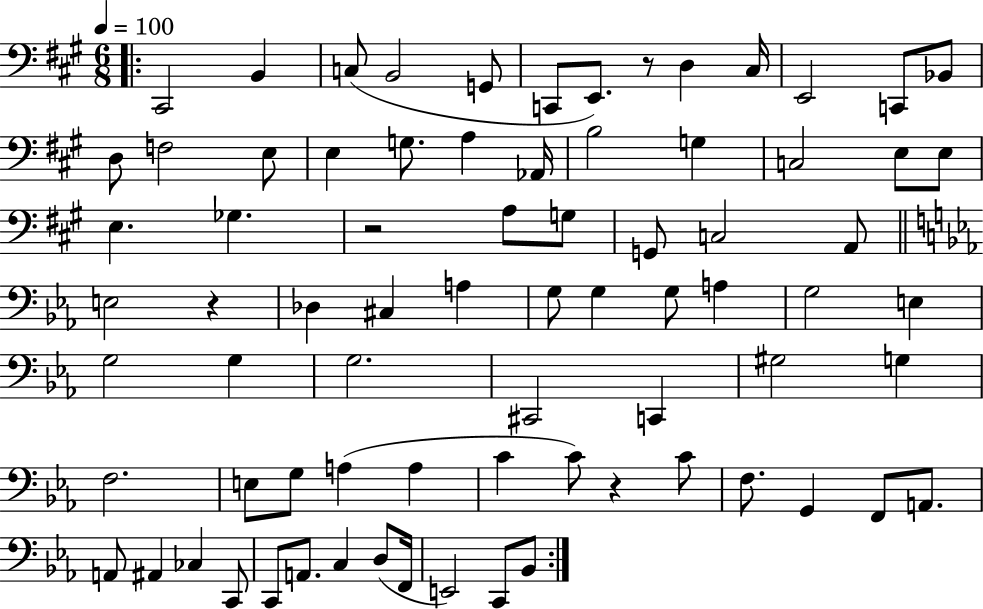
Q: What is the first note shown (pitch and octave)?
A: C#2